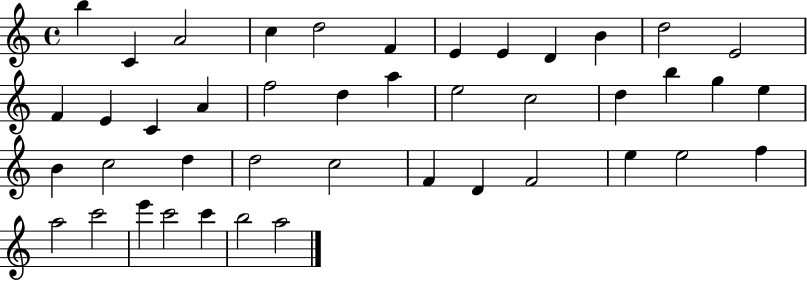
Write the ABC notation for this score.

X:1
T:
M:C
L:1/8
K:C
b2 C2 A4 | c2 d4 F2 | E2 E2 D2 B2 | d4 E4 |
F2 E2 C2 A2 | f4 d2 a2 | e4 c4 | d2 b2 g2 e2 |
B2 c4 d2 | d4 c4 | F2 D2 F4 | e2 e4 f2 |
a4 c'4 | e'2 c'4 c'2 | b4 a4 |]